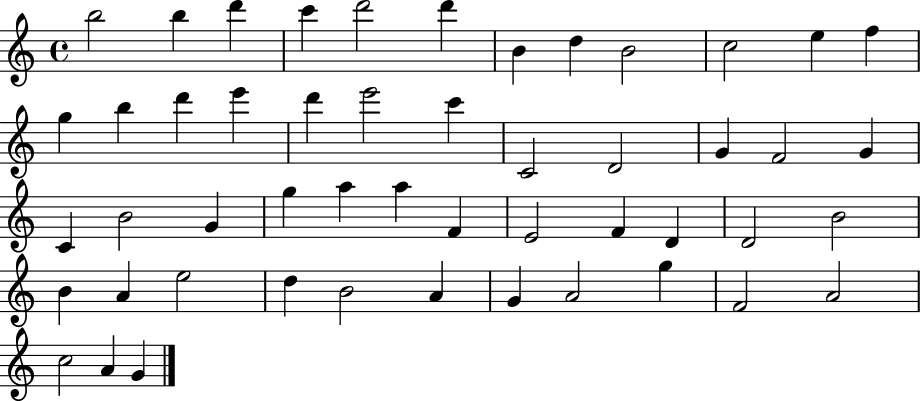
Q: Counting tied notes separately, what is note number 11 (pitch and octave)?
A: E5